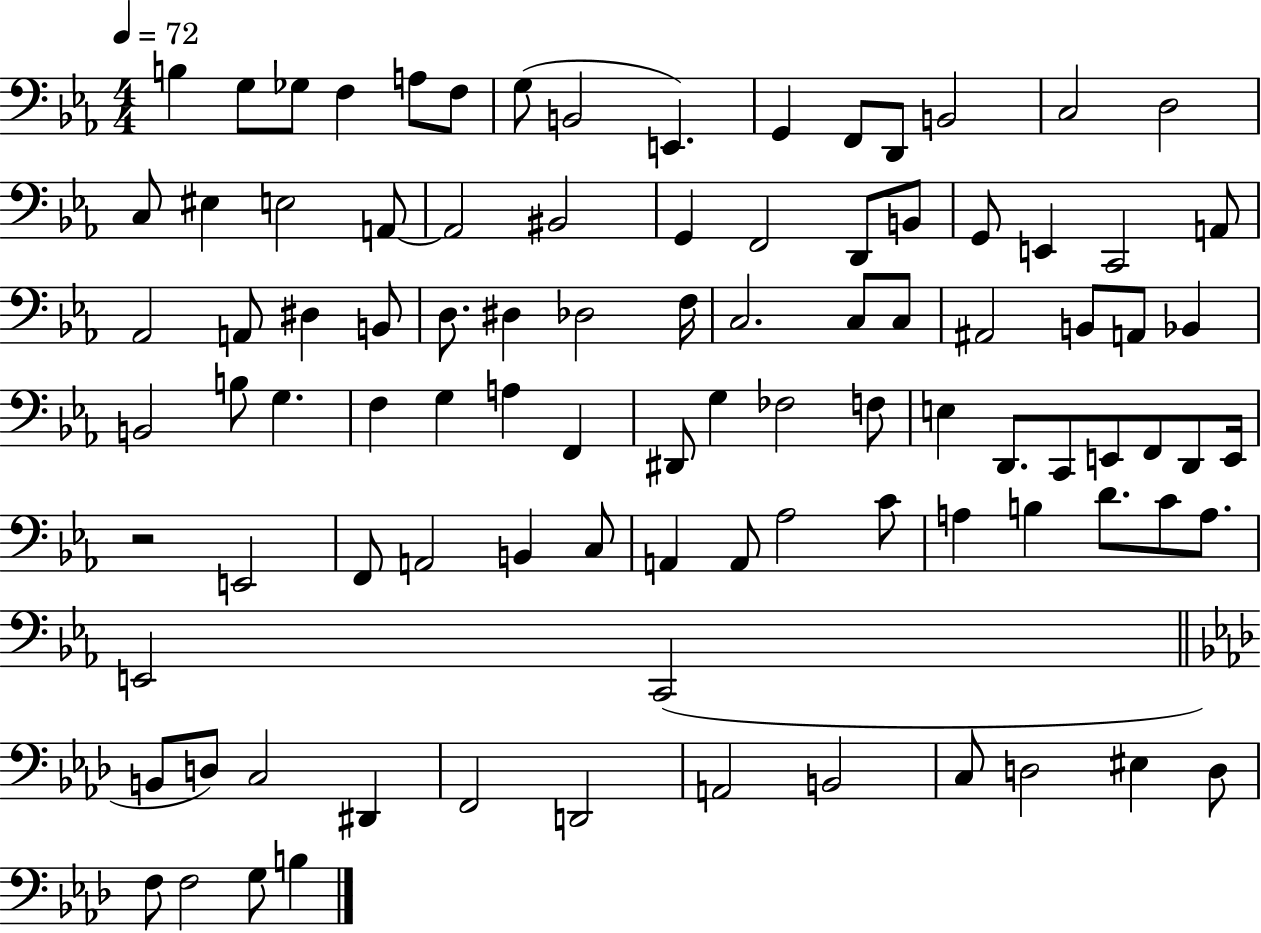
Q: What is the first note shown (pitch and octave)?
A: B3